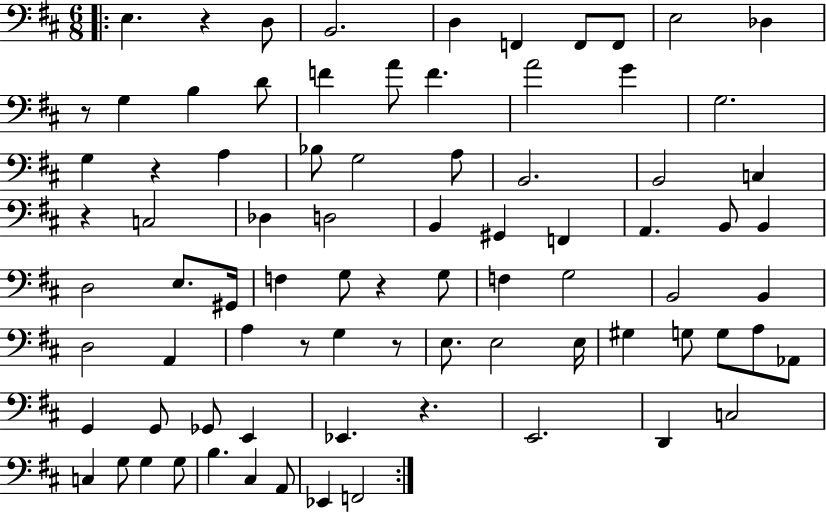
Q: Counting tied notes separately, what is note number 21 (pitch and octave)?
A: Bb3